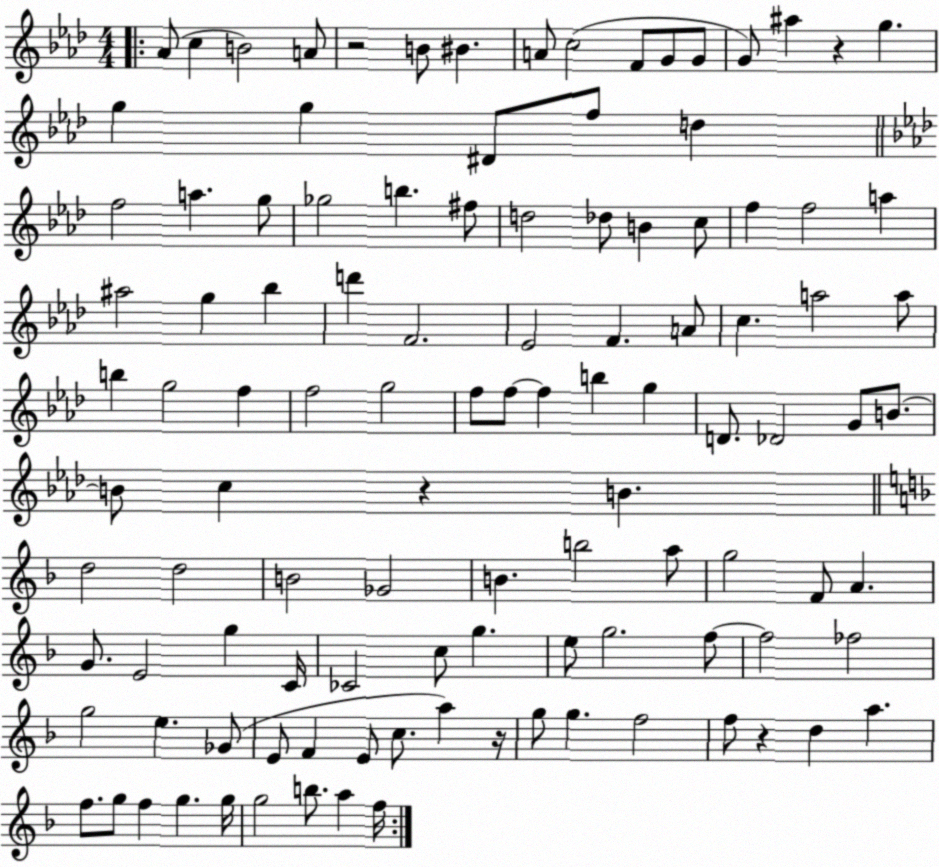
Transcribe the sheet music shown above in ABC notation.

X:1
T:
M:4/4
L:1/8
K:Ab
|: (A c2 =B4) =A | z4 =B ^B3 | =A (c4 F G G | G) ^a2 z2 g3 |
g2 g2 ^D f =d2 ||
K:Ab
f4 =a3 g | _g4 =b3 ^f | =d4 _d =B2 c | f2 f4 =a2 |
^a4 g2 b2 | =d'2 F6 | E4 F3 =A | c3 =a4 =a |
=b2 g4 f2 | f4 g4 | f f- f2 =b2 g2 | =D3/2 _D4 G =B3/2- |
=B c2 z2 =B3 ||
K:F
d4 d4 | =B4 _G4 | =B3 =b4 a | g4 F A3 |
G3/2 E4 g2 C/2 | _C4 =c g3 | e g6 f- | f4 _f4 |
g4 e3 (_G | E F2 E c3/2 a2) z/2 | g g3 f4 | f z2 d2 a3 |
f3/2 g f2 g3 g/2 | g4 =b3/2 a2 f/2 :|